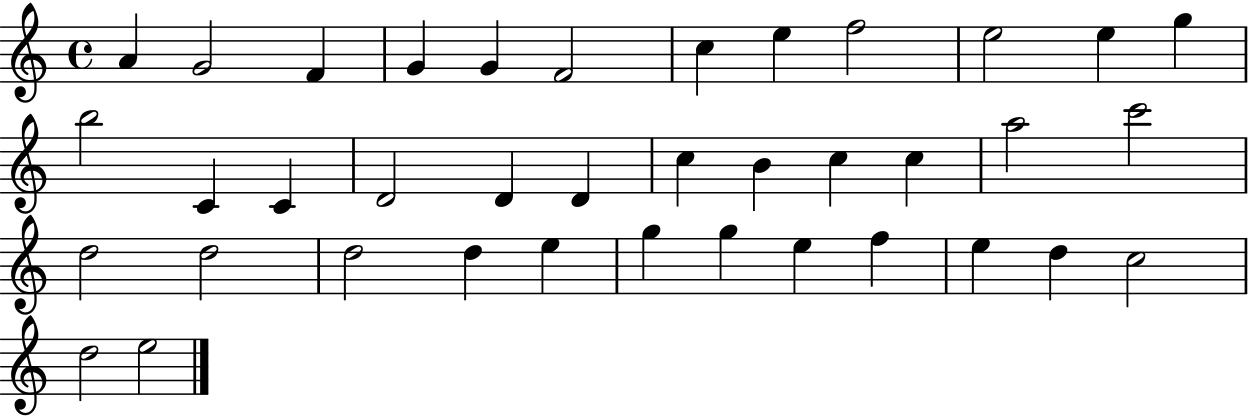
A4/q G4/h F4/q G4/q G4/q F4/h C5/q E5/q F5/h E5/h E5/q G5/q B5/h C4/q C4/q D4/h D4/q D4/q C5/q B4/q C5/q C5/q A5/h C6/h D5/h D5/h D5/h D5/q E5/q G5/q G5/q E5/q F5/q E5/q D5/q C5/h D5/h E5/h